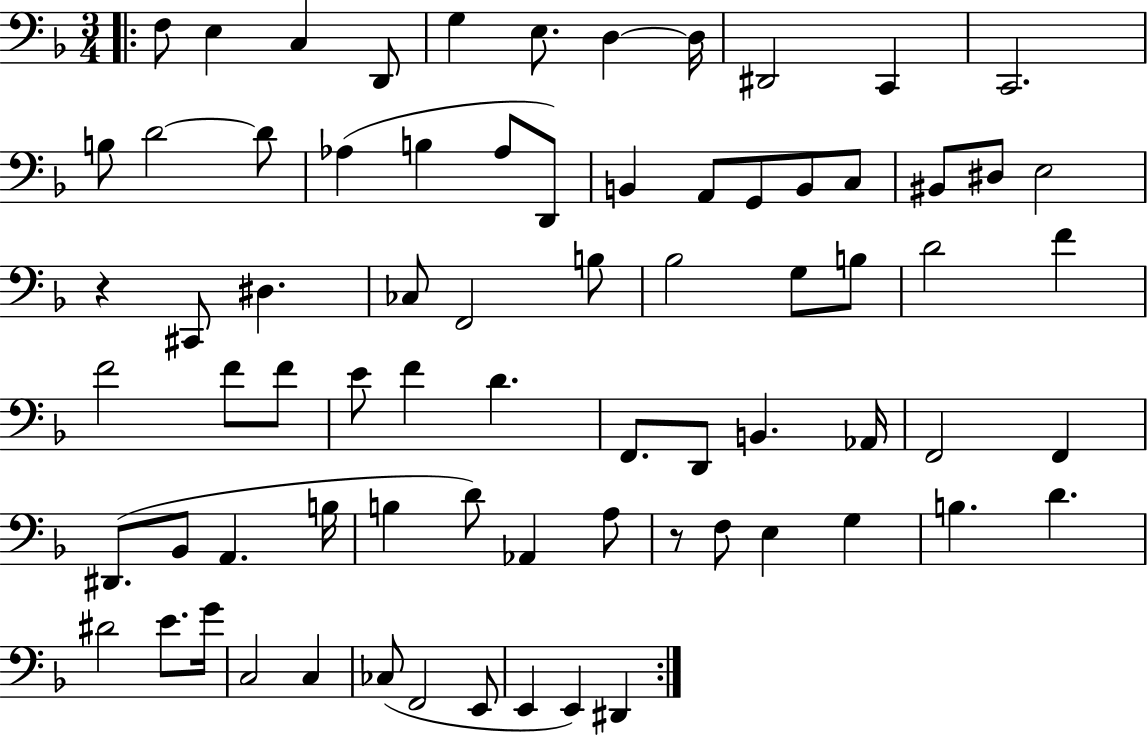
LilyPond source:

{
  \clef bass
  \numericTimeSignature
  \time 3/4
  \key f \major
  \repeat volta 2 { \bar ".|:" f8 e4 c4 d,8 | g4 e8. d4~ d16 | dis,2 c,4 | c,2. | \break b8 d'2~ d'8 | aes4( b4 aes8 d,8) | b,4 a,8 g,8 b,8 c8 | bis,8 dis8 e2 | \break r4 cis,8 dis4. | ces8 f,2 b8 | bes2 g8 b8 | d'2 f'4 | \break f'2 f'8 f'8 | e'8 f'4 d'4. | f,8. d,8 b,4. aes,16 | f,2 f,4 | \break dis,8.( bes,8 a,4. b16 | b4 d'8) aes,4 a8 | r8 f8 e4 g4 | b4. d'4. | \break dis'2 e'8. g'16 | c2 c4 | ces8( f,2 e,8 | e,4 e,4) dis,4 | \break }
}